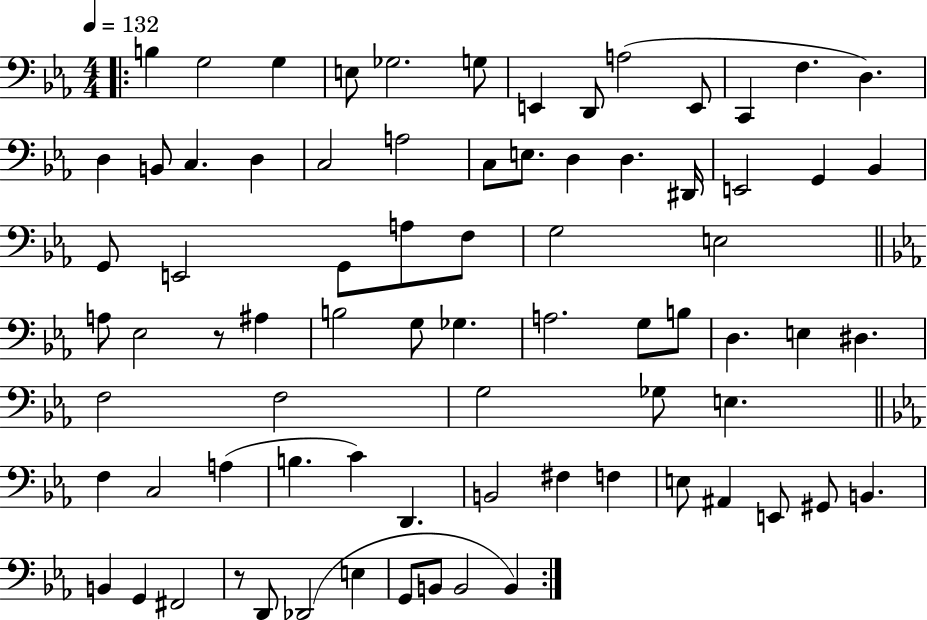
X:1
T:
M:4/4
L:1/8
Q:1/4=132
K:Eb clef=bass
|: =B,2 G,4 G,2 | =E, _G,6 =G, | =E,,2 D,, (=A,4 =E,, | C,,2 F,3 D,3) |
D,2 =B,, C,3 D,2 | C,4 =A,4 | C, =E,3/2 D,2 D,3 ^D,,/2 | =E,,4 G,,2 B,,2 |
G,, =E,,4 G,, =A, F, | G,4 =E,4 ||
K:Eb clef=bass
=A, E,4 z ^A,2 | =B,4 G, _G,3 | =A,6 G, =B, | D,3 =E,2 ^D,3 |
F,4 F,4 | G,4 _G, =E,3 ||
K:Eb clef=bass
F,2 C,4 (=A,2 | =B,3 C2) D,,3 | =B,,4 ^F,2 =F,2 | =E, ^A,,2 =E,, ^G,, =B,,3 |
=B,,2 G,,2 ^F,,4 | z D,, (_D,,4 =E,2 | G,, =B,, =B,,4 =B,,2) :|